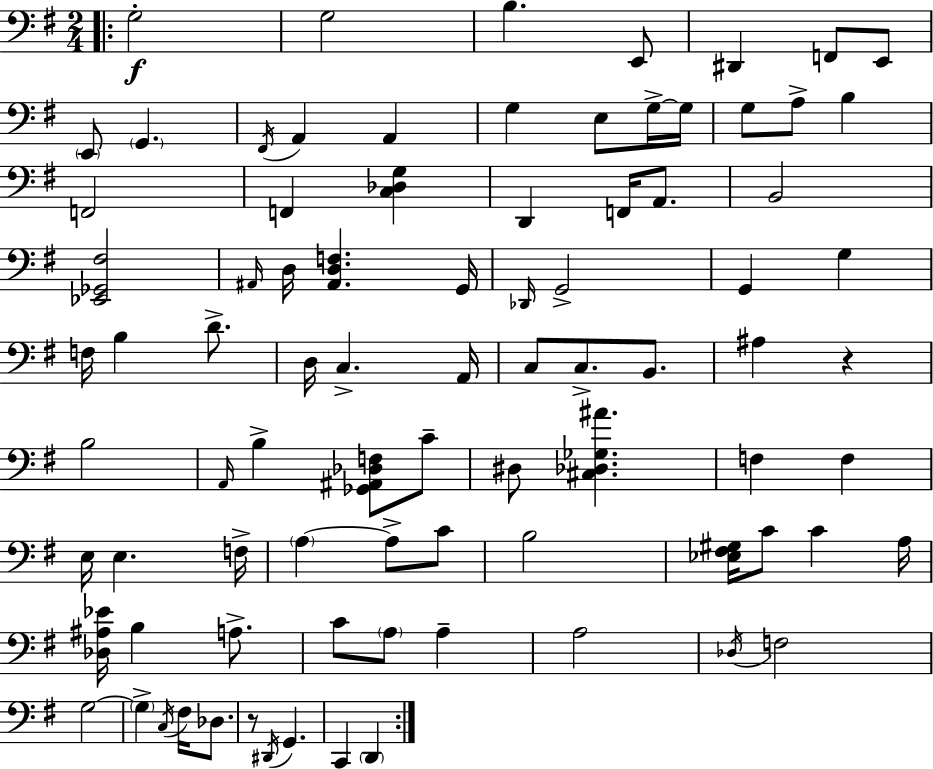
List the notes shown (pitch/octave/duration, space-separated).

G3/h G3/h B3/q. E2/e D#2/q F2/e E2/e E2/e G2/q. {F#2/s} A2/q A2/q G3/q E3/e G3/s G3/s G3/e A3/e B3/q F2/h F2/q [C3,Db3,G3]/q D2/q F2/s A2/e. B2/h [Eb2,Gb2,F#3]/h {A#2/s} D3/s [A#2,D3,F3]/q. G2/s {Db2/s} G2/h G2/q G3/q F3/s B3/q D4/e. D3/s C3/q. A2/s C3/e C3/e. B2/e. A#3/q R/q B3/h {A2/s} B3/q [Gb2,A#2,Db3,F3]/e C4/e D#3/e [C#3,Db3,Gb3,A#4]/q. F3/q F3/q E3/s E3/q. F3/s A3/q A3/e C4/e B3/h [Eb3,F#3,G#3]/s C4/e C4/q A3/s [Db3,A#3,Eb4]/s B3/q A3/e. C4/e A3/e A3/q A3/h {Db3/s} F3/h G3/h G3/q {C3/s} F#3/s Db3/e. R/e {D#2/s} G2/q. C2/q D2/q